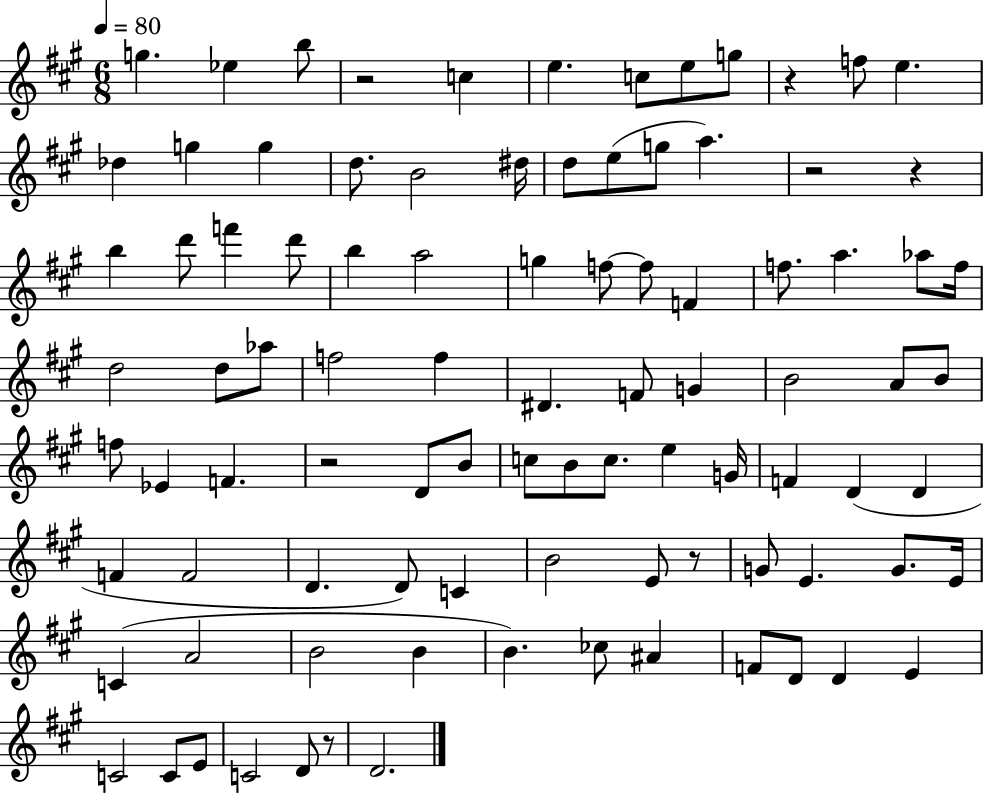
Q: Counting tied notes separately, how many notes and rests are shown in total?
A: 93